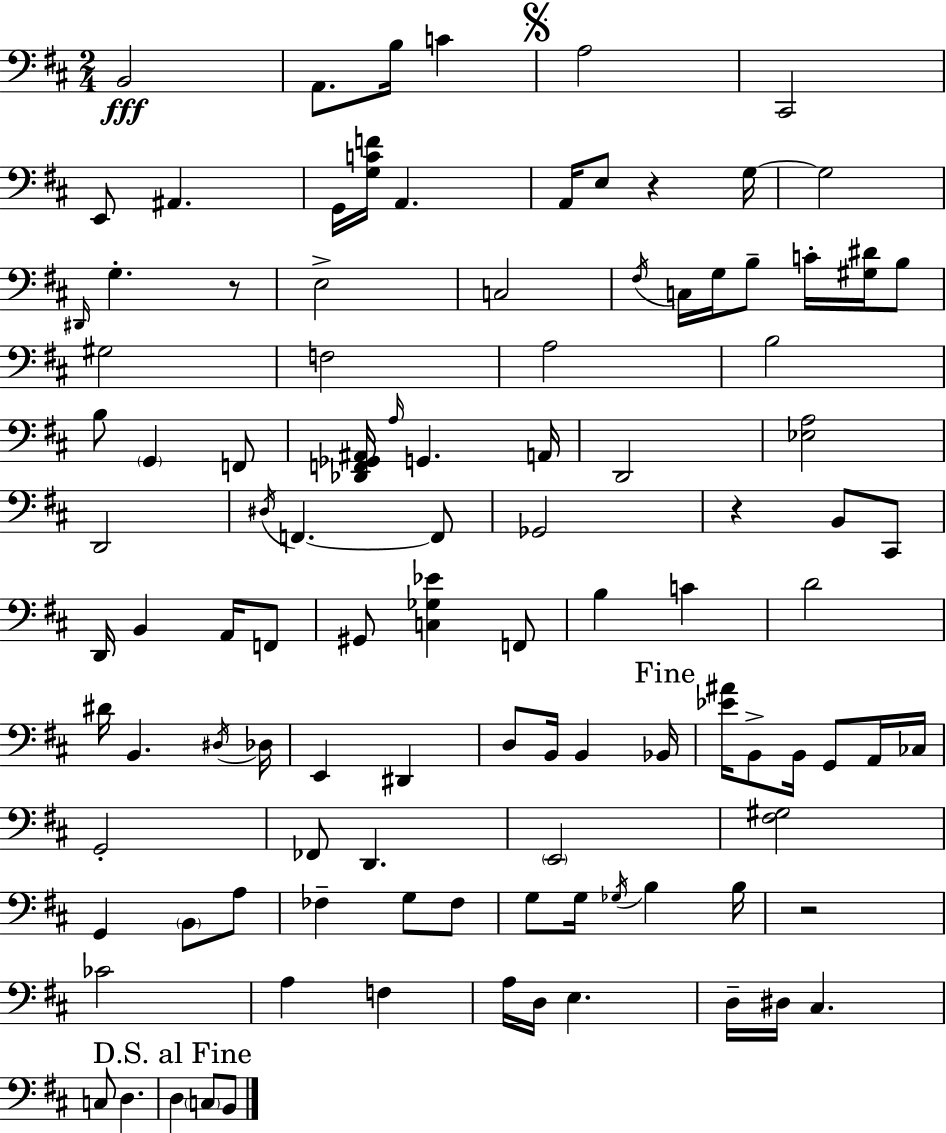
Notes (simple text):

B2/h A2/e. B3/s C4/q A3/h C#2/h E2/e A#2/q. G2/s [G3,C4,F4]/s A2/q. A2/s E3/e R/q G3/s G3/h {D#2/s} G3/q. R/e E3/h C3/h {F#3/s} C3/s G3/s B3/e C4/s [G#3,D#4]/s B3/e G#3/h F3/h A3/h B3/h B3/e G2/q F2/e [Db2,F2,Gb2,A#2]/s {A3/s} G2/q. A2/s D2/h [Eb3,A3]/h D2/h {D#3/s} F2/q. F2/e Gb2/h R/q B2/e C#2/e D2/s B2/q A2/s F2/e G#2/e [C3,Gb3,Eb4]/q F2/e B3/q C4/q D4/h D#4/s B2/q. {D#3/s} Db3/s E2/q D#2/q D3/e B2/s B2/q Bb2/s [Eb4,A#4]/s B2/e B2/s G2/e A2/s Cb3/s G2/h Fb2/e D2/q. E2/h [F#3,G#3]/h G2/q B2/e A3/e Fb3/q G3/e Fb3/e G3/e G3/s {Gb3/s} B3/q B3/s R/h Cb4/h A3/q F3/q A3/s D3/s E3/q. D3/s D#3/s C#3/q. C3/e D3/q. D3/q C3/e B2/e